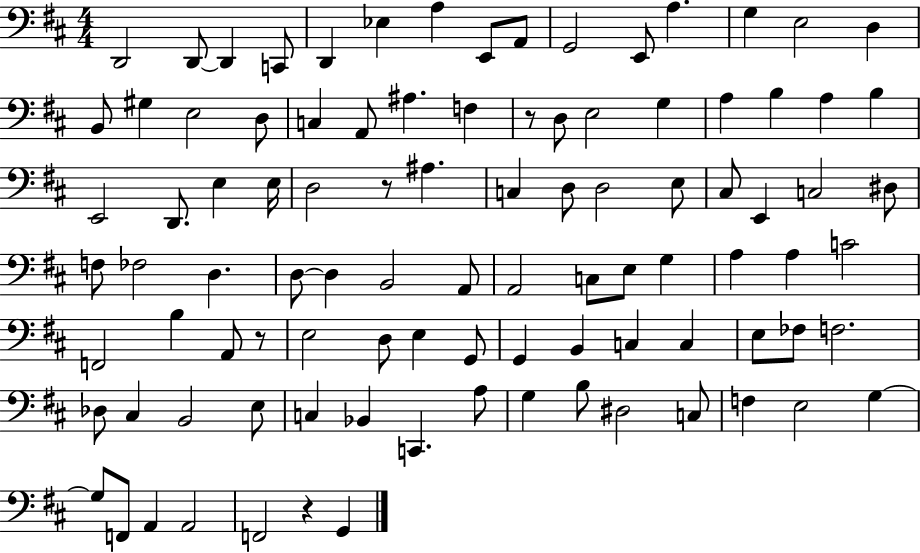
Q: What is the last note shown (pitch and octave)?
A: G2